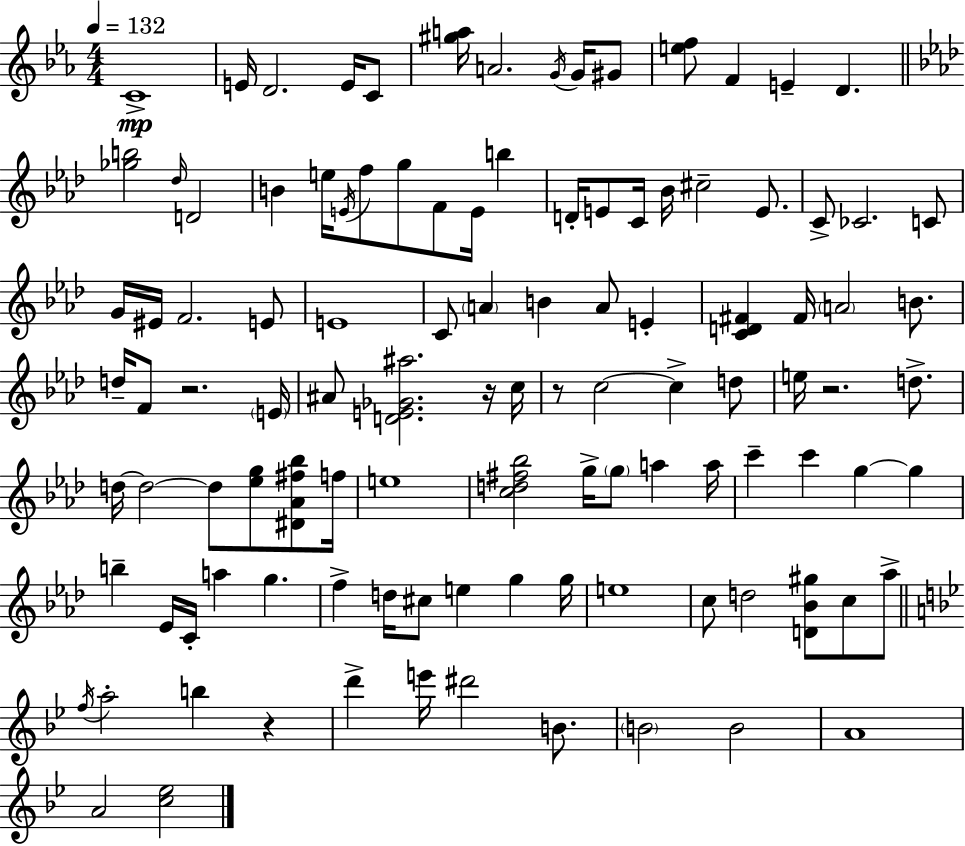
C4/w E4/s D4/h. E4/s C4/e [G#5,A5]/s A4/h. {G4/s} G4/s G#4/e [E5,F5]/e F4/q E4/q D4/q. [Gb5,B5]/h {Db5/s} D4/h B4/q E5/s {E4/s} F5/e G5/e F4/e E4/s B5/q D4/s E4/e C4/s Bb4/s C#5/h E4/e. C4/e Cb4/h. C4/e G4/s E#4/s F4/h. E4/e E4/w C4/e A4/q B4/q A4/e E4/q [C4,D4,F#4]/q F#4/s A4/h B4/e. D5/s F4/e R/h. E4/s A#4/e [D4,E4,Gb4,A#5]/h. R/s C5/s R/e C5/h C5/q D5/e E5/s R/h. D5/e. D5/s D5/h D5/e [Eb5,G5]/e [D#4,Ab4,F#5,Bb5]/e F5/s E5/w [C5,D5,F#5,Bb5]/h G5/s G5/e A5/q A5/s C6/q C6/q G5/q G5/q B5/q Eb4/s C4/s A5/q G5/q. F5/q D5/s C#5/e E5/q G5/q G5/s E5/w C5/e D5/h [D4,Bb4,G#5]/e C5/e Ab5/e {F5/s} A5/h B5/q R/q D6/q E6/s D#6/h B4/e. B4/h B4/h A4/w A4/h [C5,Eb5]/h